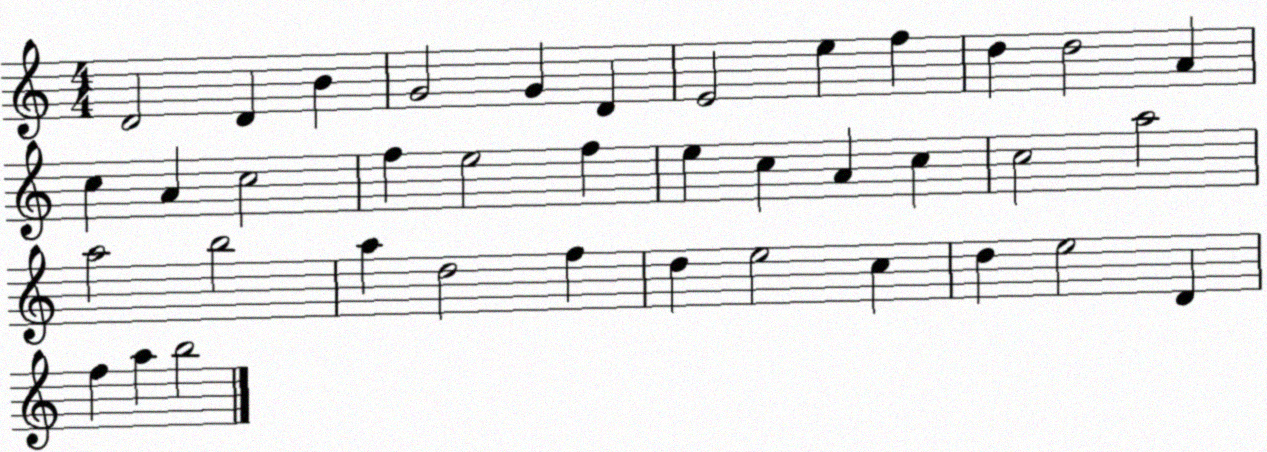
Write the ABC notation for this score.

X:1
T:
M:4/4
L:1/8
K:C
D4 D2 B2 | G4 G2 D2 | E4 e2 f2 | d2 d4 A2 |
c2 A2 c4 | f2 e4 f2 | e2 c2 A2 c2 | c4 a4 |
a4 b4 | a2 d4 f2 | d2 e4 c2 | d2 e4 D2 |
f2 a2 b4 |]